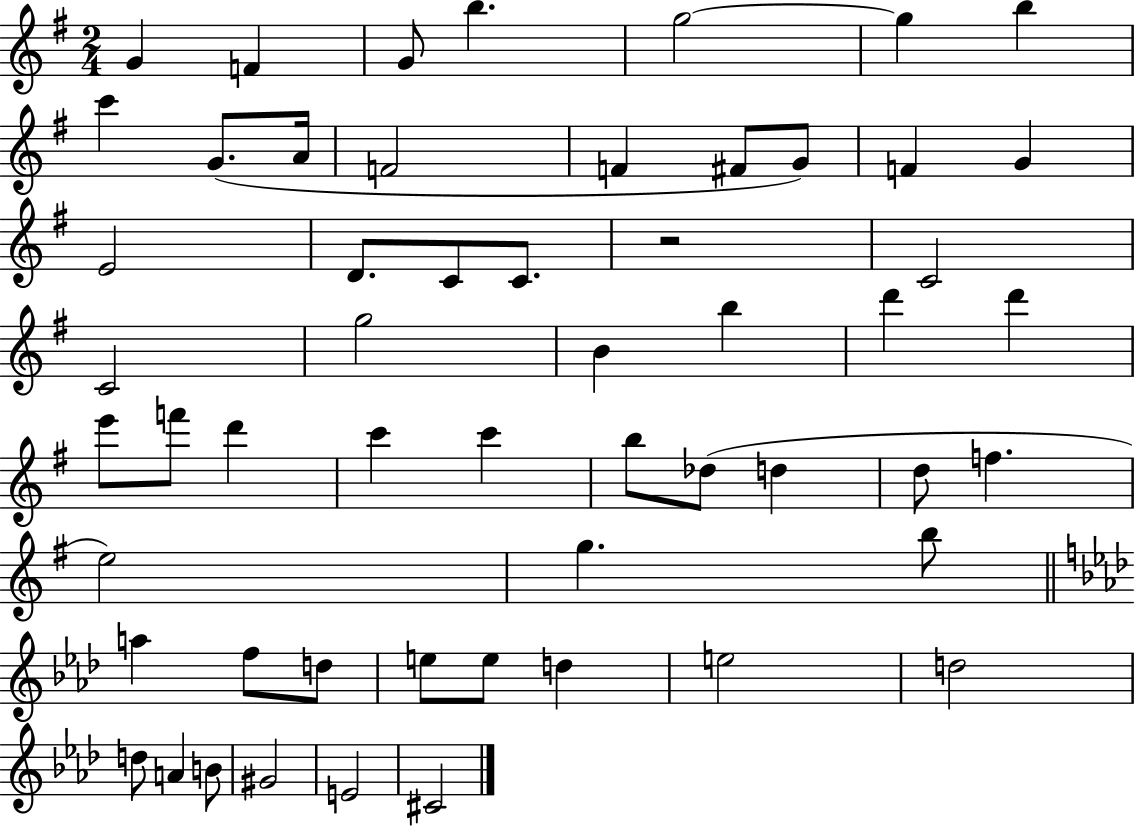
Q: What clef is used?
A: treble